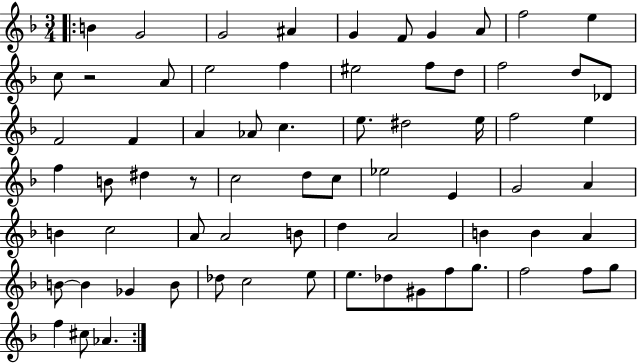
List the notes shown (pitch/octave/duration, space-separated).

B4/q G4/h G4/h A#4/q G4/q F4/e G4/q A4/e F5/h E5/q C5/e R/h A4/e E5/h F5/q E#5/h F5/e D5/e F5/h D5/e Db4/e F4/h F4/q A4/q Ab4/e C5/q. E5/e. D#5/h E5/s F5/h E5/q F5/q B4/e D#5/q R/e C5/h D5/e C5/e Eb5/h E4/q G4/h A4/q B4/q C5/h A4/e A4/h B4/e D5/q A4/h B4/q B4/q A4/q B4/e B4/q Gb4/q B4/e Db5/e C5/h E5/e E5/e. Db5/e G#4/e F5/e G5/e. F5/h F5/e G5/e F5/q C#5/e Ab4/q.